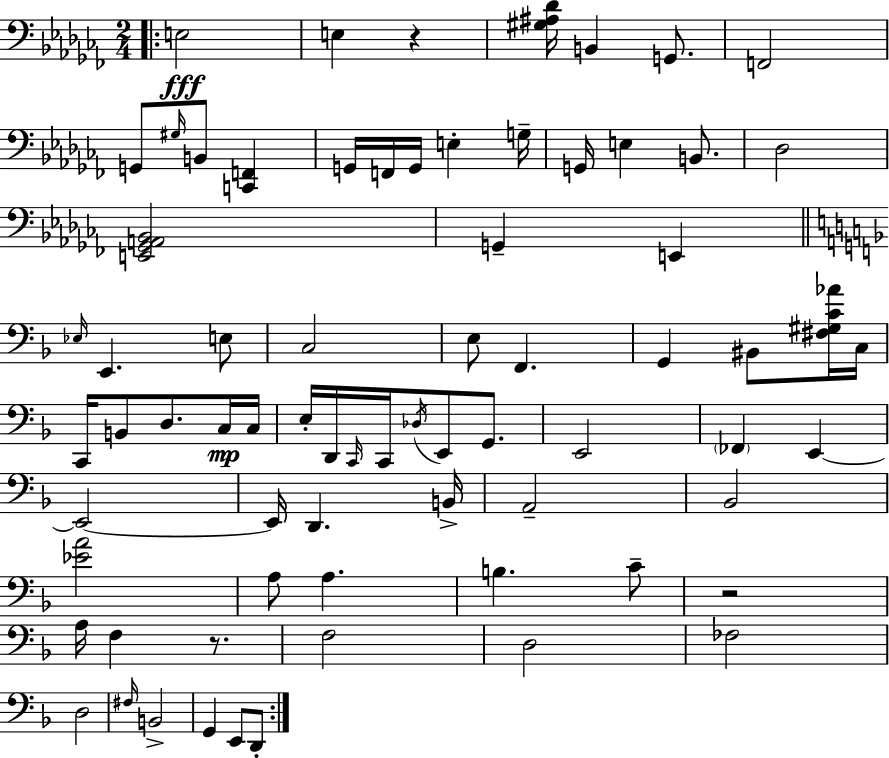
{
  \clef bass
  \numericTimeSignature
  \time 2/4
  \key aes \minor
  \repeat volta 2 { \bar ".|:" e2\fff | e4 r4 | <gis ais des'>16 b,4 g,8. | f,2 | \break g,8 \grace { gis16 } b,8 <c, f,>4 | g,16 f,16 g,16 e4-. g16-- | g,16 e4 b,8. | des2 | \break <e, ges, a, bes,>2 | g,4-- e,4 | \bar "||" \break \key f \major \grace { ees16 } e,4. e8 | c2 | e8 f,4. | g,4 bis,8 <fis gis c' aes'>16 c16 | \break c,16 b,8 d8. c16\mp c16 | e16-. d,16 \grace { c,16 } c,16 \acciaccatura { des16 } e,8 g,8. | e,2 | \parenthesize fes,4 e,4~ | \break e,2~ | e,16 d,4. b,16-> | a,2-- | bes,2 | \break <ees' a'>2 | a8 a4. | b4. c'8-- | r2 | \break a16 f4 r8. | f2 | d2 | fes2 | \break d2 | \grace { fis16 } b,2-> | g,4 e,8 d,8-. | }
}